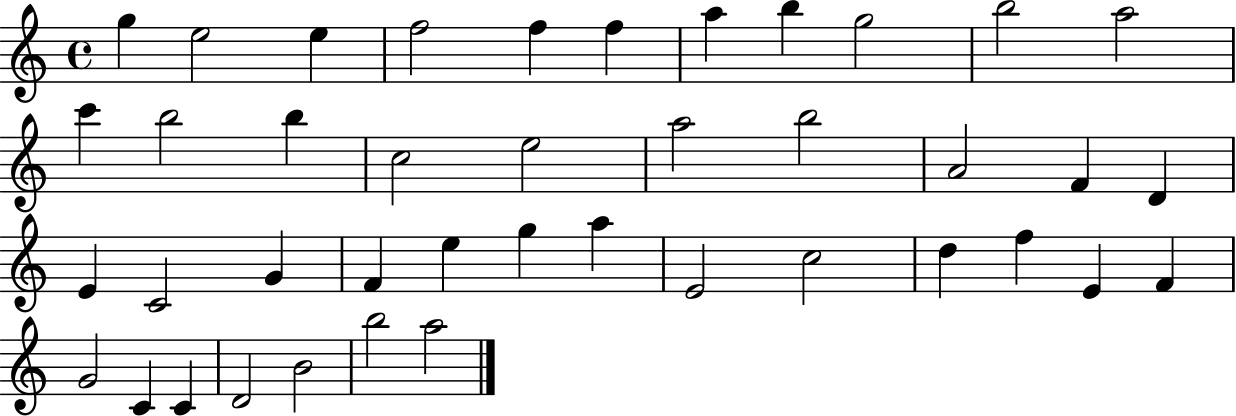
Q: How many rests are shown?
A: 0